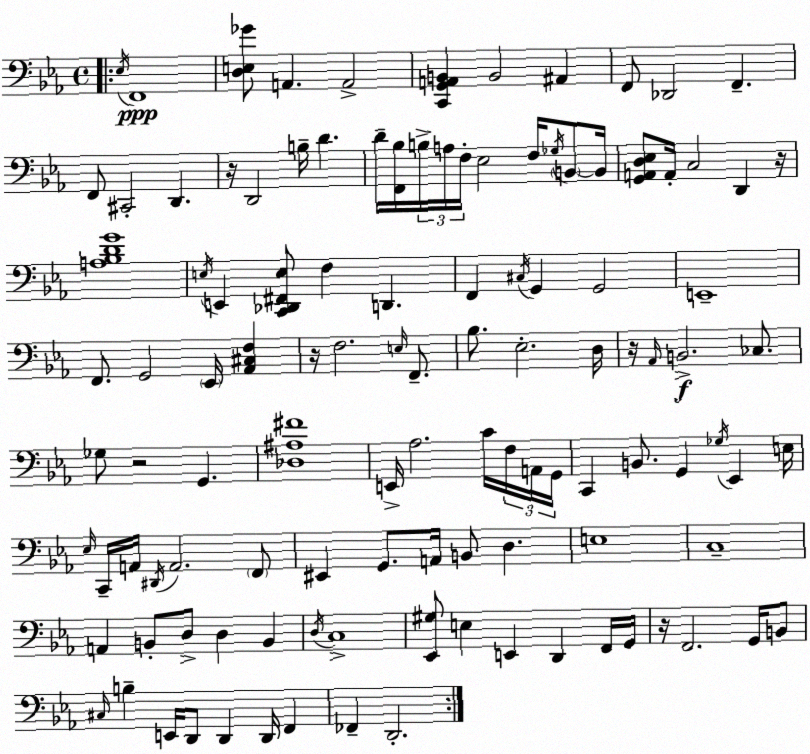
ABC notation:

X:1
T:
M:C
L:1/8
K:Cm clef=bass
|: {/E,/2} !ppp!F,,8 | [D,=E,_G] =A,,3 !accent!=A,,4 | [C,,G,,=A,,=B,,]2 =B,,4 ^A,,2 | F,, _D,,4 !tenuto!F,,3 |
F,, .^C,,4 D,,3 | z/2 D,,4 !tenuto!=B,/2 D3 | !tenuto!D/2 [F,,B,]/2 (3!accent!=B,/2 =A,/2 .F,/2 E,4 F,/2 {/_G,/2} =B,,- =B,,/2 | [G,,=A,,D,E,] .=A,,/2 C,4 D,,2 z/2 |
[=A,B,DG]8 | {/=E,/2} =E,,2 [C,,_D,,^F,,=E,] =F,2 =D,,3 | F,,2 {/^C,/2} G,,2 G,,4 | !tenuto!=E,,8 |
F,,3/2 G,,4 E,,/2 [A,,^C,F,]2 | z/2 F,6 {=E,/2} !tenuto!F,,3/2 | B,3/2 .E,6 D,/2 | z/2 {A,,/2} !f!!accent!=B,,6 _C,3/2 |
_G, z4 =G,,3 | [_D,^A,^F]8 | !accent!=E,,/2 A,6 C/2 (3F,/2 =A,,/2 G,,/2 | C,,2 =B,,3/2 G,,2 {/_G,/2} E,,2 =E,/2 |
{E,/2} !tenuto!C,,/2 =A,,/2 {/^D,,/2} =A,,6 F,, | ^E,,2 G,,3/2 =A,,/2 =B,, D,3 | =E,8 | !tenuto!C,8 |
=A,,2 .=B,, !accent!D, D,2 =B,,2 | {/D,/2} !accent!C,8 | [E,,^G,] =E,2 =E,,2 D,,2 F,,/2 =G,,/2 | z/2 F,,6 G,,/2 =B,, |
{^C,/2} !tenuto!=B,2 =E,,/2 D,, D,,2 D,,/2 F,,2 | !tenuto!_F,,2 .D,,6 :|